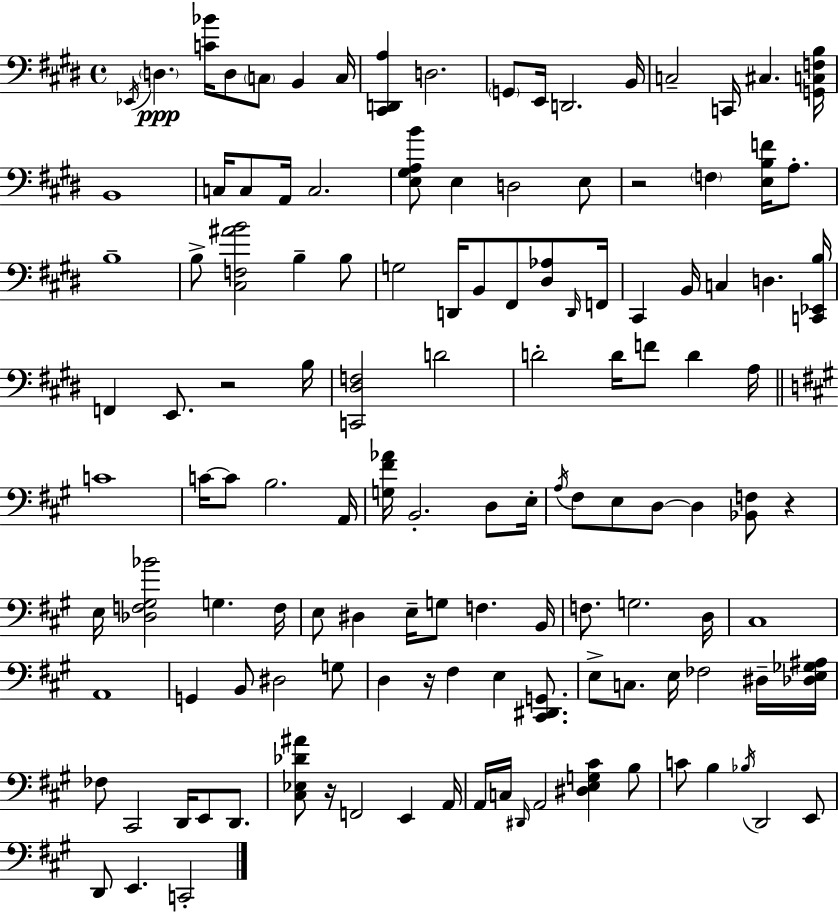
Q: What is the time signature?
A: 4/4